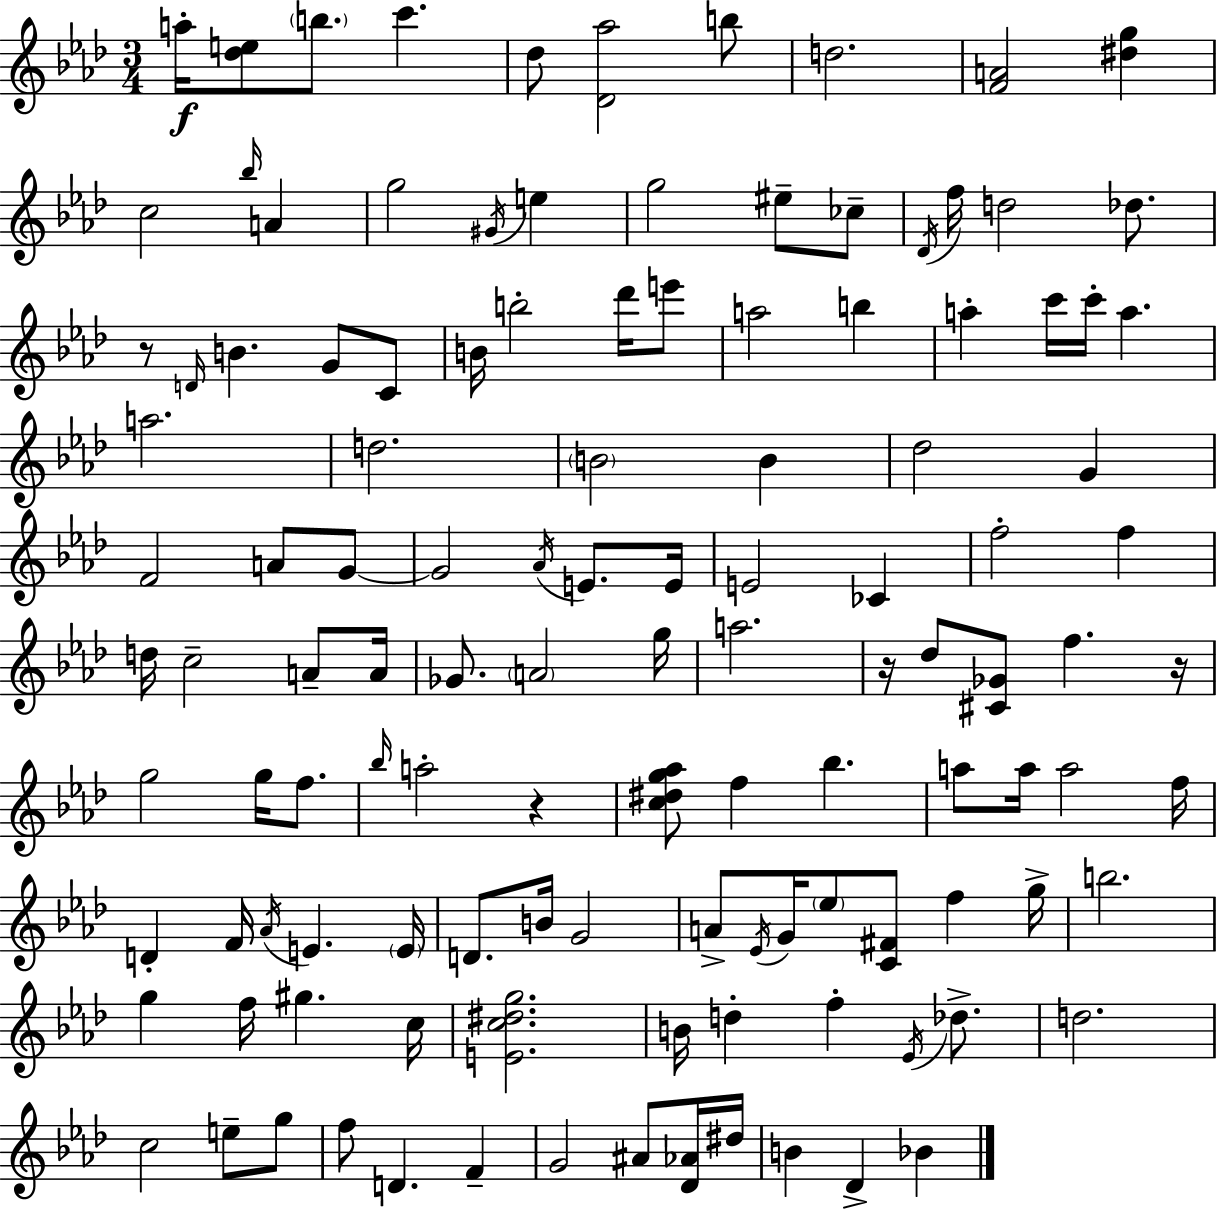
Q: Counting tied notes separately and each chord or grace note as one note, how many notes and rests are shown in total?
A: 121